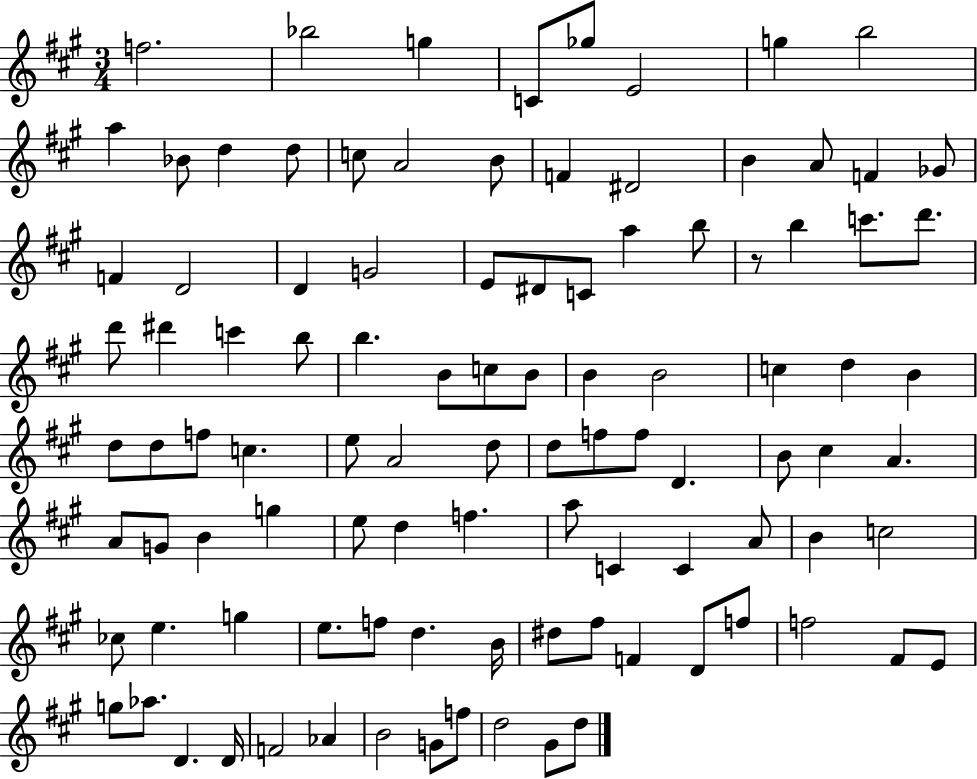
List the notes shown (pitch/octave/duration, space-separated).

F5/h. Bb5/h G5/q C4/e Gb5/e E4/h G5/q B5/h A5/q Bb4/e D5/q D5/e C5/e A4/h B4/e F4/q D#4/h B4/q A4/e F4/q Gb4/e F4/q D4/h D4/q G4/h E4/e D#4/e C4/e A5/q B5/e R/e B5/q C6/e. D6/e. D6/e D#6/q C6/q B5/e B5/q. B4/e C5/e B4/e B4/q B4/h C5/q D5/q B4/q D5/e D5/e F5/e C5/q. E5/e A4/h D5/e D5/e F5/e F5/e D4/q. B4/e C#5/q A4/q. A4/e G4/e B4/q G5/q E5/e D5/q F5/q. A5/e C4/q C4/q A4/e B4/q C5/h Cb5/e E5/q. G5/q E5/e. F5/e D5/q. B4/s D#5/e F#5/e F4/q D4/e F5/e F5/h F#4/e E4/e G5/e Ab5/e. D4/q. D4/s F4/h Ab4/q B4/h G4/e F5/e D5/h G#4/e D5/e